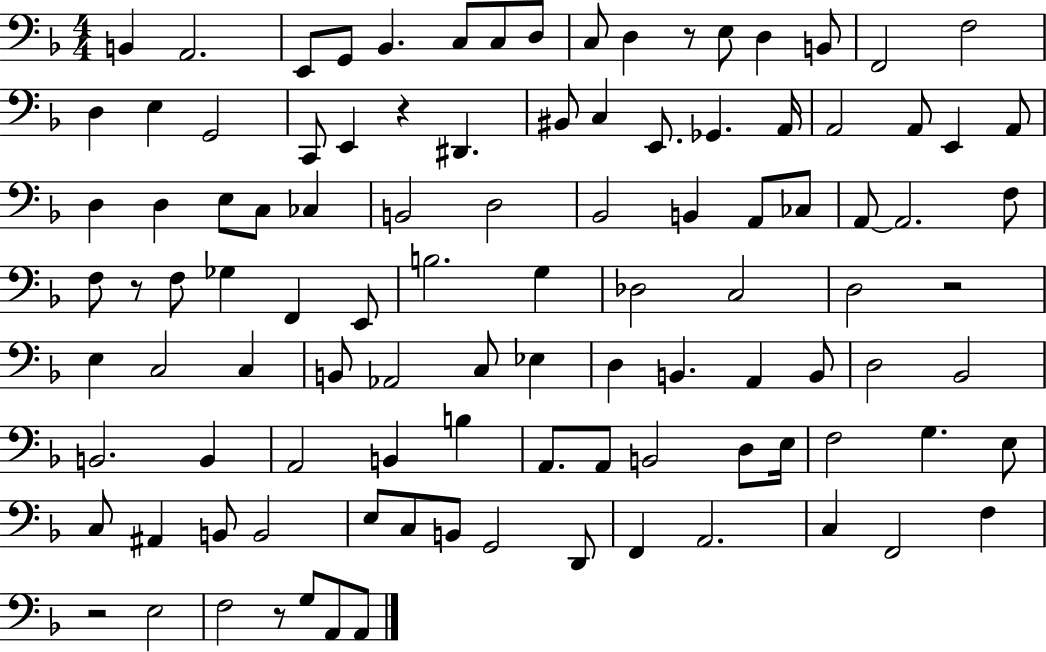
X:1
T:
M:4/4
L:1/8
K:F clef=bass
=B,,2 A,,6 | E,, G,, B,,3 C, C, D, | C, D,2 z E, D,2 =B,, | F,,4 F,4 |
D,2 E,2 G,,4 | C,, E,,2 z2 ^D,,3 | ^B,, C,2 E,,3/2 _G,,3 A,,/2 | A,,4 A,, E,,2 A,, |
D,2 D,2 E, C, _C,2 | =B,,4 D,4 | B,,4 =B,,2 A,, _C, | A,,- A,,6 F, |
F, z F, _G,2 F,,2 E,, | =B,6 G,2 | _D,4 C,4 | D,4 z4 |
E,2 C,4 C,2 | =B,, _A,,4 C, _E,2 | D,2 =B,,3 A,,2 =B,, | D,4 B,,4 |
=B,,6 =B,,2 | A,,4 =B,,2 =B,2 | A,,3/2 A,, =B,,4 D, E,/2 | F,4 G,3 E, |
C, ^A,,2 =B,, =B,,4 | E, C, =B,, G,,4 D,, | F,,2 A,,6 | C,2 F,,4 F,2 |
z4 E,4 | F,4 z G, A,, A,, |]